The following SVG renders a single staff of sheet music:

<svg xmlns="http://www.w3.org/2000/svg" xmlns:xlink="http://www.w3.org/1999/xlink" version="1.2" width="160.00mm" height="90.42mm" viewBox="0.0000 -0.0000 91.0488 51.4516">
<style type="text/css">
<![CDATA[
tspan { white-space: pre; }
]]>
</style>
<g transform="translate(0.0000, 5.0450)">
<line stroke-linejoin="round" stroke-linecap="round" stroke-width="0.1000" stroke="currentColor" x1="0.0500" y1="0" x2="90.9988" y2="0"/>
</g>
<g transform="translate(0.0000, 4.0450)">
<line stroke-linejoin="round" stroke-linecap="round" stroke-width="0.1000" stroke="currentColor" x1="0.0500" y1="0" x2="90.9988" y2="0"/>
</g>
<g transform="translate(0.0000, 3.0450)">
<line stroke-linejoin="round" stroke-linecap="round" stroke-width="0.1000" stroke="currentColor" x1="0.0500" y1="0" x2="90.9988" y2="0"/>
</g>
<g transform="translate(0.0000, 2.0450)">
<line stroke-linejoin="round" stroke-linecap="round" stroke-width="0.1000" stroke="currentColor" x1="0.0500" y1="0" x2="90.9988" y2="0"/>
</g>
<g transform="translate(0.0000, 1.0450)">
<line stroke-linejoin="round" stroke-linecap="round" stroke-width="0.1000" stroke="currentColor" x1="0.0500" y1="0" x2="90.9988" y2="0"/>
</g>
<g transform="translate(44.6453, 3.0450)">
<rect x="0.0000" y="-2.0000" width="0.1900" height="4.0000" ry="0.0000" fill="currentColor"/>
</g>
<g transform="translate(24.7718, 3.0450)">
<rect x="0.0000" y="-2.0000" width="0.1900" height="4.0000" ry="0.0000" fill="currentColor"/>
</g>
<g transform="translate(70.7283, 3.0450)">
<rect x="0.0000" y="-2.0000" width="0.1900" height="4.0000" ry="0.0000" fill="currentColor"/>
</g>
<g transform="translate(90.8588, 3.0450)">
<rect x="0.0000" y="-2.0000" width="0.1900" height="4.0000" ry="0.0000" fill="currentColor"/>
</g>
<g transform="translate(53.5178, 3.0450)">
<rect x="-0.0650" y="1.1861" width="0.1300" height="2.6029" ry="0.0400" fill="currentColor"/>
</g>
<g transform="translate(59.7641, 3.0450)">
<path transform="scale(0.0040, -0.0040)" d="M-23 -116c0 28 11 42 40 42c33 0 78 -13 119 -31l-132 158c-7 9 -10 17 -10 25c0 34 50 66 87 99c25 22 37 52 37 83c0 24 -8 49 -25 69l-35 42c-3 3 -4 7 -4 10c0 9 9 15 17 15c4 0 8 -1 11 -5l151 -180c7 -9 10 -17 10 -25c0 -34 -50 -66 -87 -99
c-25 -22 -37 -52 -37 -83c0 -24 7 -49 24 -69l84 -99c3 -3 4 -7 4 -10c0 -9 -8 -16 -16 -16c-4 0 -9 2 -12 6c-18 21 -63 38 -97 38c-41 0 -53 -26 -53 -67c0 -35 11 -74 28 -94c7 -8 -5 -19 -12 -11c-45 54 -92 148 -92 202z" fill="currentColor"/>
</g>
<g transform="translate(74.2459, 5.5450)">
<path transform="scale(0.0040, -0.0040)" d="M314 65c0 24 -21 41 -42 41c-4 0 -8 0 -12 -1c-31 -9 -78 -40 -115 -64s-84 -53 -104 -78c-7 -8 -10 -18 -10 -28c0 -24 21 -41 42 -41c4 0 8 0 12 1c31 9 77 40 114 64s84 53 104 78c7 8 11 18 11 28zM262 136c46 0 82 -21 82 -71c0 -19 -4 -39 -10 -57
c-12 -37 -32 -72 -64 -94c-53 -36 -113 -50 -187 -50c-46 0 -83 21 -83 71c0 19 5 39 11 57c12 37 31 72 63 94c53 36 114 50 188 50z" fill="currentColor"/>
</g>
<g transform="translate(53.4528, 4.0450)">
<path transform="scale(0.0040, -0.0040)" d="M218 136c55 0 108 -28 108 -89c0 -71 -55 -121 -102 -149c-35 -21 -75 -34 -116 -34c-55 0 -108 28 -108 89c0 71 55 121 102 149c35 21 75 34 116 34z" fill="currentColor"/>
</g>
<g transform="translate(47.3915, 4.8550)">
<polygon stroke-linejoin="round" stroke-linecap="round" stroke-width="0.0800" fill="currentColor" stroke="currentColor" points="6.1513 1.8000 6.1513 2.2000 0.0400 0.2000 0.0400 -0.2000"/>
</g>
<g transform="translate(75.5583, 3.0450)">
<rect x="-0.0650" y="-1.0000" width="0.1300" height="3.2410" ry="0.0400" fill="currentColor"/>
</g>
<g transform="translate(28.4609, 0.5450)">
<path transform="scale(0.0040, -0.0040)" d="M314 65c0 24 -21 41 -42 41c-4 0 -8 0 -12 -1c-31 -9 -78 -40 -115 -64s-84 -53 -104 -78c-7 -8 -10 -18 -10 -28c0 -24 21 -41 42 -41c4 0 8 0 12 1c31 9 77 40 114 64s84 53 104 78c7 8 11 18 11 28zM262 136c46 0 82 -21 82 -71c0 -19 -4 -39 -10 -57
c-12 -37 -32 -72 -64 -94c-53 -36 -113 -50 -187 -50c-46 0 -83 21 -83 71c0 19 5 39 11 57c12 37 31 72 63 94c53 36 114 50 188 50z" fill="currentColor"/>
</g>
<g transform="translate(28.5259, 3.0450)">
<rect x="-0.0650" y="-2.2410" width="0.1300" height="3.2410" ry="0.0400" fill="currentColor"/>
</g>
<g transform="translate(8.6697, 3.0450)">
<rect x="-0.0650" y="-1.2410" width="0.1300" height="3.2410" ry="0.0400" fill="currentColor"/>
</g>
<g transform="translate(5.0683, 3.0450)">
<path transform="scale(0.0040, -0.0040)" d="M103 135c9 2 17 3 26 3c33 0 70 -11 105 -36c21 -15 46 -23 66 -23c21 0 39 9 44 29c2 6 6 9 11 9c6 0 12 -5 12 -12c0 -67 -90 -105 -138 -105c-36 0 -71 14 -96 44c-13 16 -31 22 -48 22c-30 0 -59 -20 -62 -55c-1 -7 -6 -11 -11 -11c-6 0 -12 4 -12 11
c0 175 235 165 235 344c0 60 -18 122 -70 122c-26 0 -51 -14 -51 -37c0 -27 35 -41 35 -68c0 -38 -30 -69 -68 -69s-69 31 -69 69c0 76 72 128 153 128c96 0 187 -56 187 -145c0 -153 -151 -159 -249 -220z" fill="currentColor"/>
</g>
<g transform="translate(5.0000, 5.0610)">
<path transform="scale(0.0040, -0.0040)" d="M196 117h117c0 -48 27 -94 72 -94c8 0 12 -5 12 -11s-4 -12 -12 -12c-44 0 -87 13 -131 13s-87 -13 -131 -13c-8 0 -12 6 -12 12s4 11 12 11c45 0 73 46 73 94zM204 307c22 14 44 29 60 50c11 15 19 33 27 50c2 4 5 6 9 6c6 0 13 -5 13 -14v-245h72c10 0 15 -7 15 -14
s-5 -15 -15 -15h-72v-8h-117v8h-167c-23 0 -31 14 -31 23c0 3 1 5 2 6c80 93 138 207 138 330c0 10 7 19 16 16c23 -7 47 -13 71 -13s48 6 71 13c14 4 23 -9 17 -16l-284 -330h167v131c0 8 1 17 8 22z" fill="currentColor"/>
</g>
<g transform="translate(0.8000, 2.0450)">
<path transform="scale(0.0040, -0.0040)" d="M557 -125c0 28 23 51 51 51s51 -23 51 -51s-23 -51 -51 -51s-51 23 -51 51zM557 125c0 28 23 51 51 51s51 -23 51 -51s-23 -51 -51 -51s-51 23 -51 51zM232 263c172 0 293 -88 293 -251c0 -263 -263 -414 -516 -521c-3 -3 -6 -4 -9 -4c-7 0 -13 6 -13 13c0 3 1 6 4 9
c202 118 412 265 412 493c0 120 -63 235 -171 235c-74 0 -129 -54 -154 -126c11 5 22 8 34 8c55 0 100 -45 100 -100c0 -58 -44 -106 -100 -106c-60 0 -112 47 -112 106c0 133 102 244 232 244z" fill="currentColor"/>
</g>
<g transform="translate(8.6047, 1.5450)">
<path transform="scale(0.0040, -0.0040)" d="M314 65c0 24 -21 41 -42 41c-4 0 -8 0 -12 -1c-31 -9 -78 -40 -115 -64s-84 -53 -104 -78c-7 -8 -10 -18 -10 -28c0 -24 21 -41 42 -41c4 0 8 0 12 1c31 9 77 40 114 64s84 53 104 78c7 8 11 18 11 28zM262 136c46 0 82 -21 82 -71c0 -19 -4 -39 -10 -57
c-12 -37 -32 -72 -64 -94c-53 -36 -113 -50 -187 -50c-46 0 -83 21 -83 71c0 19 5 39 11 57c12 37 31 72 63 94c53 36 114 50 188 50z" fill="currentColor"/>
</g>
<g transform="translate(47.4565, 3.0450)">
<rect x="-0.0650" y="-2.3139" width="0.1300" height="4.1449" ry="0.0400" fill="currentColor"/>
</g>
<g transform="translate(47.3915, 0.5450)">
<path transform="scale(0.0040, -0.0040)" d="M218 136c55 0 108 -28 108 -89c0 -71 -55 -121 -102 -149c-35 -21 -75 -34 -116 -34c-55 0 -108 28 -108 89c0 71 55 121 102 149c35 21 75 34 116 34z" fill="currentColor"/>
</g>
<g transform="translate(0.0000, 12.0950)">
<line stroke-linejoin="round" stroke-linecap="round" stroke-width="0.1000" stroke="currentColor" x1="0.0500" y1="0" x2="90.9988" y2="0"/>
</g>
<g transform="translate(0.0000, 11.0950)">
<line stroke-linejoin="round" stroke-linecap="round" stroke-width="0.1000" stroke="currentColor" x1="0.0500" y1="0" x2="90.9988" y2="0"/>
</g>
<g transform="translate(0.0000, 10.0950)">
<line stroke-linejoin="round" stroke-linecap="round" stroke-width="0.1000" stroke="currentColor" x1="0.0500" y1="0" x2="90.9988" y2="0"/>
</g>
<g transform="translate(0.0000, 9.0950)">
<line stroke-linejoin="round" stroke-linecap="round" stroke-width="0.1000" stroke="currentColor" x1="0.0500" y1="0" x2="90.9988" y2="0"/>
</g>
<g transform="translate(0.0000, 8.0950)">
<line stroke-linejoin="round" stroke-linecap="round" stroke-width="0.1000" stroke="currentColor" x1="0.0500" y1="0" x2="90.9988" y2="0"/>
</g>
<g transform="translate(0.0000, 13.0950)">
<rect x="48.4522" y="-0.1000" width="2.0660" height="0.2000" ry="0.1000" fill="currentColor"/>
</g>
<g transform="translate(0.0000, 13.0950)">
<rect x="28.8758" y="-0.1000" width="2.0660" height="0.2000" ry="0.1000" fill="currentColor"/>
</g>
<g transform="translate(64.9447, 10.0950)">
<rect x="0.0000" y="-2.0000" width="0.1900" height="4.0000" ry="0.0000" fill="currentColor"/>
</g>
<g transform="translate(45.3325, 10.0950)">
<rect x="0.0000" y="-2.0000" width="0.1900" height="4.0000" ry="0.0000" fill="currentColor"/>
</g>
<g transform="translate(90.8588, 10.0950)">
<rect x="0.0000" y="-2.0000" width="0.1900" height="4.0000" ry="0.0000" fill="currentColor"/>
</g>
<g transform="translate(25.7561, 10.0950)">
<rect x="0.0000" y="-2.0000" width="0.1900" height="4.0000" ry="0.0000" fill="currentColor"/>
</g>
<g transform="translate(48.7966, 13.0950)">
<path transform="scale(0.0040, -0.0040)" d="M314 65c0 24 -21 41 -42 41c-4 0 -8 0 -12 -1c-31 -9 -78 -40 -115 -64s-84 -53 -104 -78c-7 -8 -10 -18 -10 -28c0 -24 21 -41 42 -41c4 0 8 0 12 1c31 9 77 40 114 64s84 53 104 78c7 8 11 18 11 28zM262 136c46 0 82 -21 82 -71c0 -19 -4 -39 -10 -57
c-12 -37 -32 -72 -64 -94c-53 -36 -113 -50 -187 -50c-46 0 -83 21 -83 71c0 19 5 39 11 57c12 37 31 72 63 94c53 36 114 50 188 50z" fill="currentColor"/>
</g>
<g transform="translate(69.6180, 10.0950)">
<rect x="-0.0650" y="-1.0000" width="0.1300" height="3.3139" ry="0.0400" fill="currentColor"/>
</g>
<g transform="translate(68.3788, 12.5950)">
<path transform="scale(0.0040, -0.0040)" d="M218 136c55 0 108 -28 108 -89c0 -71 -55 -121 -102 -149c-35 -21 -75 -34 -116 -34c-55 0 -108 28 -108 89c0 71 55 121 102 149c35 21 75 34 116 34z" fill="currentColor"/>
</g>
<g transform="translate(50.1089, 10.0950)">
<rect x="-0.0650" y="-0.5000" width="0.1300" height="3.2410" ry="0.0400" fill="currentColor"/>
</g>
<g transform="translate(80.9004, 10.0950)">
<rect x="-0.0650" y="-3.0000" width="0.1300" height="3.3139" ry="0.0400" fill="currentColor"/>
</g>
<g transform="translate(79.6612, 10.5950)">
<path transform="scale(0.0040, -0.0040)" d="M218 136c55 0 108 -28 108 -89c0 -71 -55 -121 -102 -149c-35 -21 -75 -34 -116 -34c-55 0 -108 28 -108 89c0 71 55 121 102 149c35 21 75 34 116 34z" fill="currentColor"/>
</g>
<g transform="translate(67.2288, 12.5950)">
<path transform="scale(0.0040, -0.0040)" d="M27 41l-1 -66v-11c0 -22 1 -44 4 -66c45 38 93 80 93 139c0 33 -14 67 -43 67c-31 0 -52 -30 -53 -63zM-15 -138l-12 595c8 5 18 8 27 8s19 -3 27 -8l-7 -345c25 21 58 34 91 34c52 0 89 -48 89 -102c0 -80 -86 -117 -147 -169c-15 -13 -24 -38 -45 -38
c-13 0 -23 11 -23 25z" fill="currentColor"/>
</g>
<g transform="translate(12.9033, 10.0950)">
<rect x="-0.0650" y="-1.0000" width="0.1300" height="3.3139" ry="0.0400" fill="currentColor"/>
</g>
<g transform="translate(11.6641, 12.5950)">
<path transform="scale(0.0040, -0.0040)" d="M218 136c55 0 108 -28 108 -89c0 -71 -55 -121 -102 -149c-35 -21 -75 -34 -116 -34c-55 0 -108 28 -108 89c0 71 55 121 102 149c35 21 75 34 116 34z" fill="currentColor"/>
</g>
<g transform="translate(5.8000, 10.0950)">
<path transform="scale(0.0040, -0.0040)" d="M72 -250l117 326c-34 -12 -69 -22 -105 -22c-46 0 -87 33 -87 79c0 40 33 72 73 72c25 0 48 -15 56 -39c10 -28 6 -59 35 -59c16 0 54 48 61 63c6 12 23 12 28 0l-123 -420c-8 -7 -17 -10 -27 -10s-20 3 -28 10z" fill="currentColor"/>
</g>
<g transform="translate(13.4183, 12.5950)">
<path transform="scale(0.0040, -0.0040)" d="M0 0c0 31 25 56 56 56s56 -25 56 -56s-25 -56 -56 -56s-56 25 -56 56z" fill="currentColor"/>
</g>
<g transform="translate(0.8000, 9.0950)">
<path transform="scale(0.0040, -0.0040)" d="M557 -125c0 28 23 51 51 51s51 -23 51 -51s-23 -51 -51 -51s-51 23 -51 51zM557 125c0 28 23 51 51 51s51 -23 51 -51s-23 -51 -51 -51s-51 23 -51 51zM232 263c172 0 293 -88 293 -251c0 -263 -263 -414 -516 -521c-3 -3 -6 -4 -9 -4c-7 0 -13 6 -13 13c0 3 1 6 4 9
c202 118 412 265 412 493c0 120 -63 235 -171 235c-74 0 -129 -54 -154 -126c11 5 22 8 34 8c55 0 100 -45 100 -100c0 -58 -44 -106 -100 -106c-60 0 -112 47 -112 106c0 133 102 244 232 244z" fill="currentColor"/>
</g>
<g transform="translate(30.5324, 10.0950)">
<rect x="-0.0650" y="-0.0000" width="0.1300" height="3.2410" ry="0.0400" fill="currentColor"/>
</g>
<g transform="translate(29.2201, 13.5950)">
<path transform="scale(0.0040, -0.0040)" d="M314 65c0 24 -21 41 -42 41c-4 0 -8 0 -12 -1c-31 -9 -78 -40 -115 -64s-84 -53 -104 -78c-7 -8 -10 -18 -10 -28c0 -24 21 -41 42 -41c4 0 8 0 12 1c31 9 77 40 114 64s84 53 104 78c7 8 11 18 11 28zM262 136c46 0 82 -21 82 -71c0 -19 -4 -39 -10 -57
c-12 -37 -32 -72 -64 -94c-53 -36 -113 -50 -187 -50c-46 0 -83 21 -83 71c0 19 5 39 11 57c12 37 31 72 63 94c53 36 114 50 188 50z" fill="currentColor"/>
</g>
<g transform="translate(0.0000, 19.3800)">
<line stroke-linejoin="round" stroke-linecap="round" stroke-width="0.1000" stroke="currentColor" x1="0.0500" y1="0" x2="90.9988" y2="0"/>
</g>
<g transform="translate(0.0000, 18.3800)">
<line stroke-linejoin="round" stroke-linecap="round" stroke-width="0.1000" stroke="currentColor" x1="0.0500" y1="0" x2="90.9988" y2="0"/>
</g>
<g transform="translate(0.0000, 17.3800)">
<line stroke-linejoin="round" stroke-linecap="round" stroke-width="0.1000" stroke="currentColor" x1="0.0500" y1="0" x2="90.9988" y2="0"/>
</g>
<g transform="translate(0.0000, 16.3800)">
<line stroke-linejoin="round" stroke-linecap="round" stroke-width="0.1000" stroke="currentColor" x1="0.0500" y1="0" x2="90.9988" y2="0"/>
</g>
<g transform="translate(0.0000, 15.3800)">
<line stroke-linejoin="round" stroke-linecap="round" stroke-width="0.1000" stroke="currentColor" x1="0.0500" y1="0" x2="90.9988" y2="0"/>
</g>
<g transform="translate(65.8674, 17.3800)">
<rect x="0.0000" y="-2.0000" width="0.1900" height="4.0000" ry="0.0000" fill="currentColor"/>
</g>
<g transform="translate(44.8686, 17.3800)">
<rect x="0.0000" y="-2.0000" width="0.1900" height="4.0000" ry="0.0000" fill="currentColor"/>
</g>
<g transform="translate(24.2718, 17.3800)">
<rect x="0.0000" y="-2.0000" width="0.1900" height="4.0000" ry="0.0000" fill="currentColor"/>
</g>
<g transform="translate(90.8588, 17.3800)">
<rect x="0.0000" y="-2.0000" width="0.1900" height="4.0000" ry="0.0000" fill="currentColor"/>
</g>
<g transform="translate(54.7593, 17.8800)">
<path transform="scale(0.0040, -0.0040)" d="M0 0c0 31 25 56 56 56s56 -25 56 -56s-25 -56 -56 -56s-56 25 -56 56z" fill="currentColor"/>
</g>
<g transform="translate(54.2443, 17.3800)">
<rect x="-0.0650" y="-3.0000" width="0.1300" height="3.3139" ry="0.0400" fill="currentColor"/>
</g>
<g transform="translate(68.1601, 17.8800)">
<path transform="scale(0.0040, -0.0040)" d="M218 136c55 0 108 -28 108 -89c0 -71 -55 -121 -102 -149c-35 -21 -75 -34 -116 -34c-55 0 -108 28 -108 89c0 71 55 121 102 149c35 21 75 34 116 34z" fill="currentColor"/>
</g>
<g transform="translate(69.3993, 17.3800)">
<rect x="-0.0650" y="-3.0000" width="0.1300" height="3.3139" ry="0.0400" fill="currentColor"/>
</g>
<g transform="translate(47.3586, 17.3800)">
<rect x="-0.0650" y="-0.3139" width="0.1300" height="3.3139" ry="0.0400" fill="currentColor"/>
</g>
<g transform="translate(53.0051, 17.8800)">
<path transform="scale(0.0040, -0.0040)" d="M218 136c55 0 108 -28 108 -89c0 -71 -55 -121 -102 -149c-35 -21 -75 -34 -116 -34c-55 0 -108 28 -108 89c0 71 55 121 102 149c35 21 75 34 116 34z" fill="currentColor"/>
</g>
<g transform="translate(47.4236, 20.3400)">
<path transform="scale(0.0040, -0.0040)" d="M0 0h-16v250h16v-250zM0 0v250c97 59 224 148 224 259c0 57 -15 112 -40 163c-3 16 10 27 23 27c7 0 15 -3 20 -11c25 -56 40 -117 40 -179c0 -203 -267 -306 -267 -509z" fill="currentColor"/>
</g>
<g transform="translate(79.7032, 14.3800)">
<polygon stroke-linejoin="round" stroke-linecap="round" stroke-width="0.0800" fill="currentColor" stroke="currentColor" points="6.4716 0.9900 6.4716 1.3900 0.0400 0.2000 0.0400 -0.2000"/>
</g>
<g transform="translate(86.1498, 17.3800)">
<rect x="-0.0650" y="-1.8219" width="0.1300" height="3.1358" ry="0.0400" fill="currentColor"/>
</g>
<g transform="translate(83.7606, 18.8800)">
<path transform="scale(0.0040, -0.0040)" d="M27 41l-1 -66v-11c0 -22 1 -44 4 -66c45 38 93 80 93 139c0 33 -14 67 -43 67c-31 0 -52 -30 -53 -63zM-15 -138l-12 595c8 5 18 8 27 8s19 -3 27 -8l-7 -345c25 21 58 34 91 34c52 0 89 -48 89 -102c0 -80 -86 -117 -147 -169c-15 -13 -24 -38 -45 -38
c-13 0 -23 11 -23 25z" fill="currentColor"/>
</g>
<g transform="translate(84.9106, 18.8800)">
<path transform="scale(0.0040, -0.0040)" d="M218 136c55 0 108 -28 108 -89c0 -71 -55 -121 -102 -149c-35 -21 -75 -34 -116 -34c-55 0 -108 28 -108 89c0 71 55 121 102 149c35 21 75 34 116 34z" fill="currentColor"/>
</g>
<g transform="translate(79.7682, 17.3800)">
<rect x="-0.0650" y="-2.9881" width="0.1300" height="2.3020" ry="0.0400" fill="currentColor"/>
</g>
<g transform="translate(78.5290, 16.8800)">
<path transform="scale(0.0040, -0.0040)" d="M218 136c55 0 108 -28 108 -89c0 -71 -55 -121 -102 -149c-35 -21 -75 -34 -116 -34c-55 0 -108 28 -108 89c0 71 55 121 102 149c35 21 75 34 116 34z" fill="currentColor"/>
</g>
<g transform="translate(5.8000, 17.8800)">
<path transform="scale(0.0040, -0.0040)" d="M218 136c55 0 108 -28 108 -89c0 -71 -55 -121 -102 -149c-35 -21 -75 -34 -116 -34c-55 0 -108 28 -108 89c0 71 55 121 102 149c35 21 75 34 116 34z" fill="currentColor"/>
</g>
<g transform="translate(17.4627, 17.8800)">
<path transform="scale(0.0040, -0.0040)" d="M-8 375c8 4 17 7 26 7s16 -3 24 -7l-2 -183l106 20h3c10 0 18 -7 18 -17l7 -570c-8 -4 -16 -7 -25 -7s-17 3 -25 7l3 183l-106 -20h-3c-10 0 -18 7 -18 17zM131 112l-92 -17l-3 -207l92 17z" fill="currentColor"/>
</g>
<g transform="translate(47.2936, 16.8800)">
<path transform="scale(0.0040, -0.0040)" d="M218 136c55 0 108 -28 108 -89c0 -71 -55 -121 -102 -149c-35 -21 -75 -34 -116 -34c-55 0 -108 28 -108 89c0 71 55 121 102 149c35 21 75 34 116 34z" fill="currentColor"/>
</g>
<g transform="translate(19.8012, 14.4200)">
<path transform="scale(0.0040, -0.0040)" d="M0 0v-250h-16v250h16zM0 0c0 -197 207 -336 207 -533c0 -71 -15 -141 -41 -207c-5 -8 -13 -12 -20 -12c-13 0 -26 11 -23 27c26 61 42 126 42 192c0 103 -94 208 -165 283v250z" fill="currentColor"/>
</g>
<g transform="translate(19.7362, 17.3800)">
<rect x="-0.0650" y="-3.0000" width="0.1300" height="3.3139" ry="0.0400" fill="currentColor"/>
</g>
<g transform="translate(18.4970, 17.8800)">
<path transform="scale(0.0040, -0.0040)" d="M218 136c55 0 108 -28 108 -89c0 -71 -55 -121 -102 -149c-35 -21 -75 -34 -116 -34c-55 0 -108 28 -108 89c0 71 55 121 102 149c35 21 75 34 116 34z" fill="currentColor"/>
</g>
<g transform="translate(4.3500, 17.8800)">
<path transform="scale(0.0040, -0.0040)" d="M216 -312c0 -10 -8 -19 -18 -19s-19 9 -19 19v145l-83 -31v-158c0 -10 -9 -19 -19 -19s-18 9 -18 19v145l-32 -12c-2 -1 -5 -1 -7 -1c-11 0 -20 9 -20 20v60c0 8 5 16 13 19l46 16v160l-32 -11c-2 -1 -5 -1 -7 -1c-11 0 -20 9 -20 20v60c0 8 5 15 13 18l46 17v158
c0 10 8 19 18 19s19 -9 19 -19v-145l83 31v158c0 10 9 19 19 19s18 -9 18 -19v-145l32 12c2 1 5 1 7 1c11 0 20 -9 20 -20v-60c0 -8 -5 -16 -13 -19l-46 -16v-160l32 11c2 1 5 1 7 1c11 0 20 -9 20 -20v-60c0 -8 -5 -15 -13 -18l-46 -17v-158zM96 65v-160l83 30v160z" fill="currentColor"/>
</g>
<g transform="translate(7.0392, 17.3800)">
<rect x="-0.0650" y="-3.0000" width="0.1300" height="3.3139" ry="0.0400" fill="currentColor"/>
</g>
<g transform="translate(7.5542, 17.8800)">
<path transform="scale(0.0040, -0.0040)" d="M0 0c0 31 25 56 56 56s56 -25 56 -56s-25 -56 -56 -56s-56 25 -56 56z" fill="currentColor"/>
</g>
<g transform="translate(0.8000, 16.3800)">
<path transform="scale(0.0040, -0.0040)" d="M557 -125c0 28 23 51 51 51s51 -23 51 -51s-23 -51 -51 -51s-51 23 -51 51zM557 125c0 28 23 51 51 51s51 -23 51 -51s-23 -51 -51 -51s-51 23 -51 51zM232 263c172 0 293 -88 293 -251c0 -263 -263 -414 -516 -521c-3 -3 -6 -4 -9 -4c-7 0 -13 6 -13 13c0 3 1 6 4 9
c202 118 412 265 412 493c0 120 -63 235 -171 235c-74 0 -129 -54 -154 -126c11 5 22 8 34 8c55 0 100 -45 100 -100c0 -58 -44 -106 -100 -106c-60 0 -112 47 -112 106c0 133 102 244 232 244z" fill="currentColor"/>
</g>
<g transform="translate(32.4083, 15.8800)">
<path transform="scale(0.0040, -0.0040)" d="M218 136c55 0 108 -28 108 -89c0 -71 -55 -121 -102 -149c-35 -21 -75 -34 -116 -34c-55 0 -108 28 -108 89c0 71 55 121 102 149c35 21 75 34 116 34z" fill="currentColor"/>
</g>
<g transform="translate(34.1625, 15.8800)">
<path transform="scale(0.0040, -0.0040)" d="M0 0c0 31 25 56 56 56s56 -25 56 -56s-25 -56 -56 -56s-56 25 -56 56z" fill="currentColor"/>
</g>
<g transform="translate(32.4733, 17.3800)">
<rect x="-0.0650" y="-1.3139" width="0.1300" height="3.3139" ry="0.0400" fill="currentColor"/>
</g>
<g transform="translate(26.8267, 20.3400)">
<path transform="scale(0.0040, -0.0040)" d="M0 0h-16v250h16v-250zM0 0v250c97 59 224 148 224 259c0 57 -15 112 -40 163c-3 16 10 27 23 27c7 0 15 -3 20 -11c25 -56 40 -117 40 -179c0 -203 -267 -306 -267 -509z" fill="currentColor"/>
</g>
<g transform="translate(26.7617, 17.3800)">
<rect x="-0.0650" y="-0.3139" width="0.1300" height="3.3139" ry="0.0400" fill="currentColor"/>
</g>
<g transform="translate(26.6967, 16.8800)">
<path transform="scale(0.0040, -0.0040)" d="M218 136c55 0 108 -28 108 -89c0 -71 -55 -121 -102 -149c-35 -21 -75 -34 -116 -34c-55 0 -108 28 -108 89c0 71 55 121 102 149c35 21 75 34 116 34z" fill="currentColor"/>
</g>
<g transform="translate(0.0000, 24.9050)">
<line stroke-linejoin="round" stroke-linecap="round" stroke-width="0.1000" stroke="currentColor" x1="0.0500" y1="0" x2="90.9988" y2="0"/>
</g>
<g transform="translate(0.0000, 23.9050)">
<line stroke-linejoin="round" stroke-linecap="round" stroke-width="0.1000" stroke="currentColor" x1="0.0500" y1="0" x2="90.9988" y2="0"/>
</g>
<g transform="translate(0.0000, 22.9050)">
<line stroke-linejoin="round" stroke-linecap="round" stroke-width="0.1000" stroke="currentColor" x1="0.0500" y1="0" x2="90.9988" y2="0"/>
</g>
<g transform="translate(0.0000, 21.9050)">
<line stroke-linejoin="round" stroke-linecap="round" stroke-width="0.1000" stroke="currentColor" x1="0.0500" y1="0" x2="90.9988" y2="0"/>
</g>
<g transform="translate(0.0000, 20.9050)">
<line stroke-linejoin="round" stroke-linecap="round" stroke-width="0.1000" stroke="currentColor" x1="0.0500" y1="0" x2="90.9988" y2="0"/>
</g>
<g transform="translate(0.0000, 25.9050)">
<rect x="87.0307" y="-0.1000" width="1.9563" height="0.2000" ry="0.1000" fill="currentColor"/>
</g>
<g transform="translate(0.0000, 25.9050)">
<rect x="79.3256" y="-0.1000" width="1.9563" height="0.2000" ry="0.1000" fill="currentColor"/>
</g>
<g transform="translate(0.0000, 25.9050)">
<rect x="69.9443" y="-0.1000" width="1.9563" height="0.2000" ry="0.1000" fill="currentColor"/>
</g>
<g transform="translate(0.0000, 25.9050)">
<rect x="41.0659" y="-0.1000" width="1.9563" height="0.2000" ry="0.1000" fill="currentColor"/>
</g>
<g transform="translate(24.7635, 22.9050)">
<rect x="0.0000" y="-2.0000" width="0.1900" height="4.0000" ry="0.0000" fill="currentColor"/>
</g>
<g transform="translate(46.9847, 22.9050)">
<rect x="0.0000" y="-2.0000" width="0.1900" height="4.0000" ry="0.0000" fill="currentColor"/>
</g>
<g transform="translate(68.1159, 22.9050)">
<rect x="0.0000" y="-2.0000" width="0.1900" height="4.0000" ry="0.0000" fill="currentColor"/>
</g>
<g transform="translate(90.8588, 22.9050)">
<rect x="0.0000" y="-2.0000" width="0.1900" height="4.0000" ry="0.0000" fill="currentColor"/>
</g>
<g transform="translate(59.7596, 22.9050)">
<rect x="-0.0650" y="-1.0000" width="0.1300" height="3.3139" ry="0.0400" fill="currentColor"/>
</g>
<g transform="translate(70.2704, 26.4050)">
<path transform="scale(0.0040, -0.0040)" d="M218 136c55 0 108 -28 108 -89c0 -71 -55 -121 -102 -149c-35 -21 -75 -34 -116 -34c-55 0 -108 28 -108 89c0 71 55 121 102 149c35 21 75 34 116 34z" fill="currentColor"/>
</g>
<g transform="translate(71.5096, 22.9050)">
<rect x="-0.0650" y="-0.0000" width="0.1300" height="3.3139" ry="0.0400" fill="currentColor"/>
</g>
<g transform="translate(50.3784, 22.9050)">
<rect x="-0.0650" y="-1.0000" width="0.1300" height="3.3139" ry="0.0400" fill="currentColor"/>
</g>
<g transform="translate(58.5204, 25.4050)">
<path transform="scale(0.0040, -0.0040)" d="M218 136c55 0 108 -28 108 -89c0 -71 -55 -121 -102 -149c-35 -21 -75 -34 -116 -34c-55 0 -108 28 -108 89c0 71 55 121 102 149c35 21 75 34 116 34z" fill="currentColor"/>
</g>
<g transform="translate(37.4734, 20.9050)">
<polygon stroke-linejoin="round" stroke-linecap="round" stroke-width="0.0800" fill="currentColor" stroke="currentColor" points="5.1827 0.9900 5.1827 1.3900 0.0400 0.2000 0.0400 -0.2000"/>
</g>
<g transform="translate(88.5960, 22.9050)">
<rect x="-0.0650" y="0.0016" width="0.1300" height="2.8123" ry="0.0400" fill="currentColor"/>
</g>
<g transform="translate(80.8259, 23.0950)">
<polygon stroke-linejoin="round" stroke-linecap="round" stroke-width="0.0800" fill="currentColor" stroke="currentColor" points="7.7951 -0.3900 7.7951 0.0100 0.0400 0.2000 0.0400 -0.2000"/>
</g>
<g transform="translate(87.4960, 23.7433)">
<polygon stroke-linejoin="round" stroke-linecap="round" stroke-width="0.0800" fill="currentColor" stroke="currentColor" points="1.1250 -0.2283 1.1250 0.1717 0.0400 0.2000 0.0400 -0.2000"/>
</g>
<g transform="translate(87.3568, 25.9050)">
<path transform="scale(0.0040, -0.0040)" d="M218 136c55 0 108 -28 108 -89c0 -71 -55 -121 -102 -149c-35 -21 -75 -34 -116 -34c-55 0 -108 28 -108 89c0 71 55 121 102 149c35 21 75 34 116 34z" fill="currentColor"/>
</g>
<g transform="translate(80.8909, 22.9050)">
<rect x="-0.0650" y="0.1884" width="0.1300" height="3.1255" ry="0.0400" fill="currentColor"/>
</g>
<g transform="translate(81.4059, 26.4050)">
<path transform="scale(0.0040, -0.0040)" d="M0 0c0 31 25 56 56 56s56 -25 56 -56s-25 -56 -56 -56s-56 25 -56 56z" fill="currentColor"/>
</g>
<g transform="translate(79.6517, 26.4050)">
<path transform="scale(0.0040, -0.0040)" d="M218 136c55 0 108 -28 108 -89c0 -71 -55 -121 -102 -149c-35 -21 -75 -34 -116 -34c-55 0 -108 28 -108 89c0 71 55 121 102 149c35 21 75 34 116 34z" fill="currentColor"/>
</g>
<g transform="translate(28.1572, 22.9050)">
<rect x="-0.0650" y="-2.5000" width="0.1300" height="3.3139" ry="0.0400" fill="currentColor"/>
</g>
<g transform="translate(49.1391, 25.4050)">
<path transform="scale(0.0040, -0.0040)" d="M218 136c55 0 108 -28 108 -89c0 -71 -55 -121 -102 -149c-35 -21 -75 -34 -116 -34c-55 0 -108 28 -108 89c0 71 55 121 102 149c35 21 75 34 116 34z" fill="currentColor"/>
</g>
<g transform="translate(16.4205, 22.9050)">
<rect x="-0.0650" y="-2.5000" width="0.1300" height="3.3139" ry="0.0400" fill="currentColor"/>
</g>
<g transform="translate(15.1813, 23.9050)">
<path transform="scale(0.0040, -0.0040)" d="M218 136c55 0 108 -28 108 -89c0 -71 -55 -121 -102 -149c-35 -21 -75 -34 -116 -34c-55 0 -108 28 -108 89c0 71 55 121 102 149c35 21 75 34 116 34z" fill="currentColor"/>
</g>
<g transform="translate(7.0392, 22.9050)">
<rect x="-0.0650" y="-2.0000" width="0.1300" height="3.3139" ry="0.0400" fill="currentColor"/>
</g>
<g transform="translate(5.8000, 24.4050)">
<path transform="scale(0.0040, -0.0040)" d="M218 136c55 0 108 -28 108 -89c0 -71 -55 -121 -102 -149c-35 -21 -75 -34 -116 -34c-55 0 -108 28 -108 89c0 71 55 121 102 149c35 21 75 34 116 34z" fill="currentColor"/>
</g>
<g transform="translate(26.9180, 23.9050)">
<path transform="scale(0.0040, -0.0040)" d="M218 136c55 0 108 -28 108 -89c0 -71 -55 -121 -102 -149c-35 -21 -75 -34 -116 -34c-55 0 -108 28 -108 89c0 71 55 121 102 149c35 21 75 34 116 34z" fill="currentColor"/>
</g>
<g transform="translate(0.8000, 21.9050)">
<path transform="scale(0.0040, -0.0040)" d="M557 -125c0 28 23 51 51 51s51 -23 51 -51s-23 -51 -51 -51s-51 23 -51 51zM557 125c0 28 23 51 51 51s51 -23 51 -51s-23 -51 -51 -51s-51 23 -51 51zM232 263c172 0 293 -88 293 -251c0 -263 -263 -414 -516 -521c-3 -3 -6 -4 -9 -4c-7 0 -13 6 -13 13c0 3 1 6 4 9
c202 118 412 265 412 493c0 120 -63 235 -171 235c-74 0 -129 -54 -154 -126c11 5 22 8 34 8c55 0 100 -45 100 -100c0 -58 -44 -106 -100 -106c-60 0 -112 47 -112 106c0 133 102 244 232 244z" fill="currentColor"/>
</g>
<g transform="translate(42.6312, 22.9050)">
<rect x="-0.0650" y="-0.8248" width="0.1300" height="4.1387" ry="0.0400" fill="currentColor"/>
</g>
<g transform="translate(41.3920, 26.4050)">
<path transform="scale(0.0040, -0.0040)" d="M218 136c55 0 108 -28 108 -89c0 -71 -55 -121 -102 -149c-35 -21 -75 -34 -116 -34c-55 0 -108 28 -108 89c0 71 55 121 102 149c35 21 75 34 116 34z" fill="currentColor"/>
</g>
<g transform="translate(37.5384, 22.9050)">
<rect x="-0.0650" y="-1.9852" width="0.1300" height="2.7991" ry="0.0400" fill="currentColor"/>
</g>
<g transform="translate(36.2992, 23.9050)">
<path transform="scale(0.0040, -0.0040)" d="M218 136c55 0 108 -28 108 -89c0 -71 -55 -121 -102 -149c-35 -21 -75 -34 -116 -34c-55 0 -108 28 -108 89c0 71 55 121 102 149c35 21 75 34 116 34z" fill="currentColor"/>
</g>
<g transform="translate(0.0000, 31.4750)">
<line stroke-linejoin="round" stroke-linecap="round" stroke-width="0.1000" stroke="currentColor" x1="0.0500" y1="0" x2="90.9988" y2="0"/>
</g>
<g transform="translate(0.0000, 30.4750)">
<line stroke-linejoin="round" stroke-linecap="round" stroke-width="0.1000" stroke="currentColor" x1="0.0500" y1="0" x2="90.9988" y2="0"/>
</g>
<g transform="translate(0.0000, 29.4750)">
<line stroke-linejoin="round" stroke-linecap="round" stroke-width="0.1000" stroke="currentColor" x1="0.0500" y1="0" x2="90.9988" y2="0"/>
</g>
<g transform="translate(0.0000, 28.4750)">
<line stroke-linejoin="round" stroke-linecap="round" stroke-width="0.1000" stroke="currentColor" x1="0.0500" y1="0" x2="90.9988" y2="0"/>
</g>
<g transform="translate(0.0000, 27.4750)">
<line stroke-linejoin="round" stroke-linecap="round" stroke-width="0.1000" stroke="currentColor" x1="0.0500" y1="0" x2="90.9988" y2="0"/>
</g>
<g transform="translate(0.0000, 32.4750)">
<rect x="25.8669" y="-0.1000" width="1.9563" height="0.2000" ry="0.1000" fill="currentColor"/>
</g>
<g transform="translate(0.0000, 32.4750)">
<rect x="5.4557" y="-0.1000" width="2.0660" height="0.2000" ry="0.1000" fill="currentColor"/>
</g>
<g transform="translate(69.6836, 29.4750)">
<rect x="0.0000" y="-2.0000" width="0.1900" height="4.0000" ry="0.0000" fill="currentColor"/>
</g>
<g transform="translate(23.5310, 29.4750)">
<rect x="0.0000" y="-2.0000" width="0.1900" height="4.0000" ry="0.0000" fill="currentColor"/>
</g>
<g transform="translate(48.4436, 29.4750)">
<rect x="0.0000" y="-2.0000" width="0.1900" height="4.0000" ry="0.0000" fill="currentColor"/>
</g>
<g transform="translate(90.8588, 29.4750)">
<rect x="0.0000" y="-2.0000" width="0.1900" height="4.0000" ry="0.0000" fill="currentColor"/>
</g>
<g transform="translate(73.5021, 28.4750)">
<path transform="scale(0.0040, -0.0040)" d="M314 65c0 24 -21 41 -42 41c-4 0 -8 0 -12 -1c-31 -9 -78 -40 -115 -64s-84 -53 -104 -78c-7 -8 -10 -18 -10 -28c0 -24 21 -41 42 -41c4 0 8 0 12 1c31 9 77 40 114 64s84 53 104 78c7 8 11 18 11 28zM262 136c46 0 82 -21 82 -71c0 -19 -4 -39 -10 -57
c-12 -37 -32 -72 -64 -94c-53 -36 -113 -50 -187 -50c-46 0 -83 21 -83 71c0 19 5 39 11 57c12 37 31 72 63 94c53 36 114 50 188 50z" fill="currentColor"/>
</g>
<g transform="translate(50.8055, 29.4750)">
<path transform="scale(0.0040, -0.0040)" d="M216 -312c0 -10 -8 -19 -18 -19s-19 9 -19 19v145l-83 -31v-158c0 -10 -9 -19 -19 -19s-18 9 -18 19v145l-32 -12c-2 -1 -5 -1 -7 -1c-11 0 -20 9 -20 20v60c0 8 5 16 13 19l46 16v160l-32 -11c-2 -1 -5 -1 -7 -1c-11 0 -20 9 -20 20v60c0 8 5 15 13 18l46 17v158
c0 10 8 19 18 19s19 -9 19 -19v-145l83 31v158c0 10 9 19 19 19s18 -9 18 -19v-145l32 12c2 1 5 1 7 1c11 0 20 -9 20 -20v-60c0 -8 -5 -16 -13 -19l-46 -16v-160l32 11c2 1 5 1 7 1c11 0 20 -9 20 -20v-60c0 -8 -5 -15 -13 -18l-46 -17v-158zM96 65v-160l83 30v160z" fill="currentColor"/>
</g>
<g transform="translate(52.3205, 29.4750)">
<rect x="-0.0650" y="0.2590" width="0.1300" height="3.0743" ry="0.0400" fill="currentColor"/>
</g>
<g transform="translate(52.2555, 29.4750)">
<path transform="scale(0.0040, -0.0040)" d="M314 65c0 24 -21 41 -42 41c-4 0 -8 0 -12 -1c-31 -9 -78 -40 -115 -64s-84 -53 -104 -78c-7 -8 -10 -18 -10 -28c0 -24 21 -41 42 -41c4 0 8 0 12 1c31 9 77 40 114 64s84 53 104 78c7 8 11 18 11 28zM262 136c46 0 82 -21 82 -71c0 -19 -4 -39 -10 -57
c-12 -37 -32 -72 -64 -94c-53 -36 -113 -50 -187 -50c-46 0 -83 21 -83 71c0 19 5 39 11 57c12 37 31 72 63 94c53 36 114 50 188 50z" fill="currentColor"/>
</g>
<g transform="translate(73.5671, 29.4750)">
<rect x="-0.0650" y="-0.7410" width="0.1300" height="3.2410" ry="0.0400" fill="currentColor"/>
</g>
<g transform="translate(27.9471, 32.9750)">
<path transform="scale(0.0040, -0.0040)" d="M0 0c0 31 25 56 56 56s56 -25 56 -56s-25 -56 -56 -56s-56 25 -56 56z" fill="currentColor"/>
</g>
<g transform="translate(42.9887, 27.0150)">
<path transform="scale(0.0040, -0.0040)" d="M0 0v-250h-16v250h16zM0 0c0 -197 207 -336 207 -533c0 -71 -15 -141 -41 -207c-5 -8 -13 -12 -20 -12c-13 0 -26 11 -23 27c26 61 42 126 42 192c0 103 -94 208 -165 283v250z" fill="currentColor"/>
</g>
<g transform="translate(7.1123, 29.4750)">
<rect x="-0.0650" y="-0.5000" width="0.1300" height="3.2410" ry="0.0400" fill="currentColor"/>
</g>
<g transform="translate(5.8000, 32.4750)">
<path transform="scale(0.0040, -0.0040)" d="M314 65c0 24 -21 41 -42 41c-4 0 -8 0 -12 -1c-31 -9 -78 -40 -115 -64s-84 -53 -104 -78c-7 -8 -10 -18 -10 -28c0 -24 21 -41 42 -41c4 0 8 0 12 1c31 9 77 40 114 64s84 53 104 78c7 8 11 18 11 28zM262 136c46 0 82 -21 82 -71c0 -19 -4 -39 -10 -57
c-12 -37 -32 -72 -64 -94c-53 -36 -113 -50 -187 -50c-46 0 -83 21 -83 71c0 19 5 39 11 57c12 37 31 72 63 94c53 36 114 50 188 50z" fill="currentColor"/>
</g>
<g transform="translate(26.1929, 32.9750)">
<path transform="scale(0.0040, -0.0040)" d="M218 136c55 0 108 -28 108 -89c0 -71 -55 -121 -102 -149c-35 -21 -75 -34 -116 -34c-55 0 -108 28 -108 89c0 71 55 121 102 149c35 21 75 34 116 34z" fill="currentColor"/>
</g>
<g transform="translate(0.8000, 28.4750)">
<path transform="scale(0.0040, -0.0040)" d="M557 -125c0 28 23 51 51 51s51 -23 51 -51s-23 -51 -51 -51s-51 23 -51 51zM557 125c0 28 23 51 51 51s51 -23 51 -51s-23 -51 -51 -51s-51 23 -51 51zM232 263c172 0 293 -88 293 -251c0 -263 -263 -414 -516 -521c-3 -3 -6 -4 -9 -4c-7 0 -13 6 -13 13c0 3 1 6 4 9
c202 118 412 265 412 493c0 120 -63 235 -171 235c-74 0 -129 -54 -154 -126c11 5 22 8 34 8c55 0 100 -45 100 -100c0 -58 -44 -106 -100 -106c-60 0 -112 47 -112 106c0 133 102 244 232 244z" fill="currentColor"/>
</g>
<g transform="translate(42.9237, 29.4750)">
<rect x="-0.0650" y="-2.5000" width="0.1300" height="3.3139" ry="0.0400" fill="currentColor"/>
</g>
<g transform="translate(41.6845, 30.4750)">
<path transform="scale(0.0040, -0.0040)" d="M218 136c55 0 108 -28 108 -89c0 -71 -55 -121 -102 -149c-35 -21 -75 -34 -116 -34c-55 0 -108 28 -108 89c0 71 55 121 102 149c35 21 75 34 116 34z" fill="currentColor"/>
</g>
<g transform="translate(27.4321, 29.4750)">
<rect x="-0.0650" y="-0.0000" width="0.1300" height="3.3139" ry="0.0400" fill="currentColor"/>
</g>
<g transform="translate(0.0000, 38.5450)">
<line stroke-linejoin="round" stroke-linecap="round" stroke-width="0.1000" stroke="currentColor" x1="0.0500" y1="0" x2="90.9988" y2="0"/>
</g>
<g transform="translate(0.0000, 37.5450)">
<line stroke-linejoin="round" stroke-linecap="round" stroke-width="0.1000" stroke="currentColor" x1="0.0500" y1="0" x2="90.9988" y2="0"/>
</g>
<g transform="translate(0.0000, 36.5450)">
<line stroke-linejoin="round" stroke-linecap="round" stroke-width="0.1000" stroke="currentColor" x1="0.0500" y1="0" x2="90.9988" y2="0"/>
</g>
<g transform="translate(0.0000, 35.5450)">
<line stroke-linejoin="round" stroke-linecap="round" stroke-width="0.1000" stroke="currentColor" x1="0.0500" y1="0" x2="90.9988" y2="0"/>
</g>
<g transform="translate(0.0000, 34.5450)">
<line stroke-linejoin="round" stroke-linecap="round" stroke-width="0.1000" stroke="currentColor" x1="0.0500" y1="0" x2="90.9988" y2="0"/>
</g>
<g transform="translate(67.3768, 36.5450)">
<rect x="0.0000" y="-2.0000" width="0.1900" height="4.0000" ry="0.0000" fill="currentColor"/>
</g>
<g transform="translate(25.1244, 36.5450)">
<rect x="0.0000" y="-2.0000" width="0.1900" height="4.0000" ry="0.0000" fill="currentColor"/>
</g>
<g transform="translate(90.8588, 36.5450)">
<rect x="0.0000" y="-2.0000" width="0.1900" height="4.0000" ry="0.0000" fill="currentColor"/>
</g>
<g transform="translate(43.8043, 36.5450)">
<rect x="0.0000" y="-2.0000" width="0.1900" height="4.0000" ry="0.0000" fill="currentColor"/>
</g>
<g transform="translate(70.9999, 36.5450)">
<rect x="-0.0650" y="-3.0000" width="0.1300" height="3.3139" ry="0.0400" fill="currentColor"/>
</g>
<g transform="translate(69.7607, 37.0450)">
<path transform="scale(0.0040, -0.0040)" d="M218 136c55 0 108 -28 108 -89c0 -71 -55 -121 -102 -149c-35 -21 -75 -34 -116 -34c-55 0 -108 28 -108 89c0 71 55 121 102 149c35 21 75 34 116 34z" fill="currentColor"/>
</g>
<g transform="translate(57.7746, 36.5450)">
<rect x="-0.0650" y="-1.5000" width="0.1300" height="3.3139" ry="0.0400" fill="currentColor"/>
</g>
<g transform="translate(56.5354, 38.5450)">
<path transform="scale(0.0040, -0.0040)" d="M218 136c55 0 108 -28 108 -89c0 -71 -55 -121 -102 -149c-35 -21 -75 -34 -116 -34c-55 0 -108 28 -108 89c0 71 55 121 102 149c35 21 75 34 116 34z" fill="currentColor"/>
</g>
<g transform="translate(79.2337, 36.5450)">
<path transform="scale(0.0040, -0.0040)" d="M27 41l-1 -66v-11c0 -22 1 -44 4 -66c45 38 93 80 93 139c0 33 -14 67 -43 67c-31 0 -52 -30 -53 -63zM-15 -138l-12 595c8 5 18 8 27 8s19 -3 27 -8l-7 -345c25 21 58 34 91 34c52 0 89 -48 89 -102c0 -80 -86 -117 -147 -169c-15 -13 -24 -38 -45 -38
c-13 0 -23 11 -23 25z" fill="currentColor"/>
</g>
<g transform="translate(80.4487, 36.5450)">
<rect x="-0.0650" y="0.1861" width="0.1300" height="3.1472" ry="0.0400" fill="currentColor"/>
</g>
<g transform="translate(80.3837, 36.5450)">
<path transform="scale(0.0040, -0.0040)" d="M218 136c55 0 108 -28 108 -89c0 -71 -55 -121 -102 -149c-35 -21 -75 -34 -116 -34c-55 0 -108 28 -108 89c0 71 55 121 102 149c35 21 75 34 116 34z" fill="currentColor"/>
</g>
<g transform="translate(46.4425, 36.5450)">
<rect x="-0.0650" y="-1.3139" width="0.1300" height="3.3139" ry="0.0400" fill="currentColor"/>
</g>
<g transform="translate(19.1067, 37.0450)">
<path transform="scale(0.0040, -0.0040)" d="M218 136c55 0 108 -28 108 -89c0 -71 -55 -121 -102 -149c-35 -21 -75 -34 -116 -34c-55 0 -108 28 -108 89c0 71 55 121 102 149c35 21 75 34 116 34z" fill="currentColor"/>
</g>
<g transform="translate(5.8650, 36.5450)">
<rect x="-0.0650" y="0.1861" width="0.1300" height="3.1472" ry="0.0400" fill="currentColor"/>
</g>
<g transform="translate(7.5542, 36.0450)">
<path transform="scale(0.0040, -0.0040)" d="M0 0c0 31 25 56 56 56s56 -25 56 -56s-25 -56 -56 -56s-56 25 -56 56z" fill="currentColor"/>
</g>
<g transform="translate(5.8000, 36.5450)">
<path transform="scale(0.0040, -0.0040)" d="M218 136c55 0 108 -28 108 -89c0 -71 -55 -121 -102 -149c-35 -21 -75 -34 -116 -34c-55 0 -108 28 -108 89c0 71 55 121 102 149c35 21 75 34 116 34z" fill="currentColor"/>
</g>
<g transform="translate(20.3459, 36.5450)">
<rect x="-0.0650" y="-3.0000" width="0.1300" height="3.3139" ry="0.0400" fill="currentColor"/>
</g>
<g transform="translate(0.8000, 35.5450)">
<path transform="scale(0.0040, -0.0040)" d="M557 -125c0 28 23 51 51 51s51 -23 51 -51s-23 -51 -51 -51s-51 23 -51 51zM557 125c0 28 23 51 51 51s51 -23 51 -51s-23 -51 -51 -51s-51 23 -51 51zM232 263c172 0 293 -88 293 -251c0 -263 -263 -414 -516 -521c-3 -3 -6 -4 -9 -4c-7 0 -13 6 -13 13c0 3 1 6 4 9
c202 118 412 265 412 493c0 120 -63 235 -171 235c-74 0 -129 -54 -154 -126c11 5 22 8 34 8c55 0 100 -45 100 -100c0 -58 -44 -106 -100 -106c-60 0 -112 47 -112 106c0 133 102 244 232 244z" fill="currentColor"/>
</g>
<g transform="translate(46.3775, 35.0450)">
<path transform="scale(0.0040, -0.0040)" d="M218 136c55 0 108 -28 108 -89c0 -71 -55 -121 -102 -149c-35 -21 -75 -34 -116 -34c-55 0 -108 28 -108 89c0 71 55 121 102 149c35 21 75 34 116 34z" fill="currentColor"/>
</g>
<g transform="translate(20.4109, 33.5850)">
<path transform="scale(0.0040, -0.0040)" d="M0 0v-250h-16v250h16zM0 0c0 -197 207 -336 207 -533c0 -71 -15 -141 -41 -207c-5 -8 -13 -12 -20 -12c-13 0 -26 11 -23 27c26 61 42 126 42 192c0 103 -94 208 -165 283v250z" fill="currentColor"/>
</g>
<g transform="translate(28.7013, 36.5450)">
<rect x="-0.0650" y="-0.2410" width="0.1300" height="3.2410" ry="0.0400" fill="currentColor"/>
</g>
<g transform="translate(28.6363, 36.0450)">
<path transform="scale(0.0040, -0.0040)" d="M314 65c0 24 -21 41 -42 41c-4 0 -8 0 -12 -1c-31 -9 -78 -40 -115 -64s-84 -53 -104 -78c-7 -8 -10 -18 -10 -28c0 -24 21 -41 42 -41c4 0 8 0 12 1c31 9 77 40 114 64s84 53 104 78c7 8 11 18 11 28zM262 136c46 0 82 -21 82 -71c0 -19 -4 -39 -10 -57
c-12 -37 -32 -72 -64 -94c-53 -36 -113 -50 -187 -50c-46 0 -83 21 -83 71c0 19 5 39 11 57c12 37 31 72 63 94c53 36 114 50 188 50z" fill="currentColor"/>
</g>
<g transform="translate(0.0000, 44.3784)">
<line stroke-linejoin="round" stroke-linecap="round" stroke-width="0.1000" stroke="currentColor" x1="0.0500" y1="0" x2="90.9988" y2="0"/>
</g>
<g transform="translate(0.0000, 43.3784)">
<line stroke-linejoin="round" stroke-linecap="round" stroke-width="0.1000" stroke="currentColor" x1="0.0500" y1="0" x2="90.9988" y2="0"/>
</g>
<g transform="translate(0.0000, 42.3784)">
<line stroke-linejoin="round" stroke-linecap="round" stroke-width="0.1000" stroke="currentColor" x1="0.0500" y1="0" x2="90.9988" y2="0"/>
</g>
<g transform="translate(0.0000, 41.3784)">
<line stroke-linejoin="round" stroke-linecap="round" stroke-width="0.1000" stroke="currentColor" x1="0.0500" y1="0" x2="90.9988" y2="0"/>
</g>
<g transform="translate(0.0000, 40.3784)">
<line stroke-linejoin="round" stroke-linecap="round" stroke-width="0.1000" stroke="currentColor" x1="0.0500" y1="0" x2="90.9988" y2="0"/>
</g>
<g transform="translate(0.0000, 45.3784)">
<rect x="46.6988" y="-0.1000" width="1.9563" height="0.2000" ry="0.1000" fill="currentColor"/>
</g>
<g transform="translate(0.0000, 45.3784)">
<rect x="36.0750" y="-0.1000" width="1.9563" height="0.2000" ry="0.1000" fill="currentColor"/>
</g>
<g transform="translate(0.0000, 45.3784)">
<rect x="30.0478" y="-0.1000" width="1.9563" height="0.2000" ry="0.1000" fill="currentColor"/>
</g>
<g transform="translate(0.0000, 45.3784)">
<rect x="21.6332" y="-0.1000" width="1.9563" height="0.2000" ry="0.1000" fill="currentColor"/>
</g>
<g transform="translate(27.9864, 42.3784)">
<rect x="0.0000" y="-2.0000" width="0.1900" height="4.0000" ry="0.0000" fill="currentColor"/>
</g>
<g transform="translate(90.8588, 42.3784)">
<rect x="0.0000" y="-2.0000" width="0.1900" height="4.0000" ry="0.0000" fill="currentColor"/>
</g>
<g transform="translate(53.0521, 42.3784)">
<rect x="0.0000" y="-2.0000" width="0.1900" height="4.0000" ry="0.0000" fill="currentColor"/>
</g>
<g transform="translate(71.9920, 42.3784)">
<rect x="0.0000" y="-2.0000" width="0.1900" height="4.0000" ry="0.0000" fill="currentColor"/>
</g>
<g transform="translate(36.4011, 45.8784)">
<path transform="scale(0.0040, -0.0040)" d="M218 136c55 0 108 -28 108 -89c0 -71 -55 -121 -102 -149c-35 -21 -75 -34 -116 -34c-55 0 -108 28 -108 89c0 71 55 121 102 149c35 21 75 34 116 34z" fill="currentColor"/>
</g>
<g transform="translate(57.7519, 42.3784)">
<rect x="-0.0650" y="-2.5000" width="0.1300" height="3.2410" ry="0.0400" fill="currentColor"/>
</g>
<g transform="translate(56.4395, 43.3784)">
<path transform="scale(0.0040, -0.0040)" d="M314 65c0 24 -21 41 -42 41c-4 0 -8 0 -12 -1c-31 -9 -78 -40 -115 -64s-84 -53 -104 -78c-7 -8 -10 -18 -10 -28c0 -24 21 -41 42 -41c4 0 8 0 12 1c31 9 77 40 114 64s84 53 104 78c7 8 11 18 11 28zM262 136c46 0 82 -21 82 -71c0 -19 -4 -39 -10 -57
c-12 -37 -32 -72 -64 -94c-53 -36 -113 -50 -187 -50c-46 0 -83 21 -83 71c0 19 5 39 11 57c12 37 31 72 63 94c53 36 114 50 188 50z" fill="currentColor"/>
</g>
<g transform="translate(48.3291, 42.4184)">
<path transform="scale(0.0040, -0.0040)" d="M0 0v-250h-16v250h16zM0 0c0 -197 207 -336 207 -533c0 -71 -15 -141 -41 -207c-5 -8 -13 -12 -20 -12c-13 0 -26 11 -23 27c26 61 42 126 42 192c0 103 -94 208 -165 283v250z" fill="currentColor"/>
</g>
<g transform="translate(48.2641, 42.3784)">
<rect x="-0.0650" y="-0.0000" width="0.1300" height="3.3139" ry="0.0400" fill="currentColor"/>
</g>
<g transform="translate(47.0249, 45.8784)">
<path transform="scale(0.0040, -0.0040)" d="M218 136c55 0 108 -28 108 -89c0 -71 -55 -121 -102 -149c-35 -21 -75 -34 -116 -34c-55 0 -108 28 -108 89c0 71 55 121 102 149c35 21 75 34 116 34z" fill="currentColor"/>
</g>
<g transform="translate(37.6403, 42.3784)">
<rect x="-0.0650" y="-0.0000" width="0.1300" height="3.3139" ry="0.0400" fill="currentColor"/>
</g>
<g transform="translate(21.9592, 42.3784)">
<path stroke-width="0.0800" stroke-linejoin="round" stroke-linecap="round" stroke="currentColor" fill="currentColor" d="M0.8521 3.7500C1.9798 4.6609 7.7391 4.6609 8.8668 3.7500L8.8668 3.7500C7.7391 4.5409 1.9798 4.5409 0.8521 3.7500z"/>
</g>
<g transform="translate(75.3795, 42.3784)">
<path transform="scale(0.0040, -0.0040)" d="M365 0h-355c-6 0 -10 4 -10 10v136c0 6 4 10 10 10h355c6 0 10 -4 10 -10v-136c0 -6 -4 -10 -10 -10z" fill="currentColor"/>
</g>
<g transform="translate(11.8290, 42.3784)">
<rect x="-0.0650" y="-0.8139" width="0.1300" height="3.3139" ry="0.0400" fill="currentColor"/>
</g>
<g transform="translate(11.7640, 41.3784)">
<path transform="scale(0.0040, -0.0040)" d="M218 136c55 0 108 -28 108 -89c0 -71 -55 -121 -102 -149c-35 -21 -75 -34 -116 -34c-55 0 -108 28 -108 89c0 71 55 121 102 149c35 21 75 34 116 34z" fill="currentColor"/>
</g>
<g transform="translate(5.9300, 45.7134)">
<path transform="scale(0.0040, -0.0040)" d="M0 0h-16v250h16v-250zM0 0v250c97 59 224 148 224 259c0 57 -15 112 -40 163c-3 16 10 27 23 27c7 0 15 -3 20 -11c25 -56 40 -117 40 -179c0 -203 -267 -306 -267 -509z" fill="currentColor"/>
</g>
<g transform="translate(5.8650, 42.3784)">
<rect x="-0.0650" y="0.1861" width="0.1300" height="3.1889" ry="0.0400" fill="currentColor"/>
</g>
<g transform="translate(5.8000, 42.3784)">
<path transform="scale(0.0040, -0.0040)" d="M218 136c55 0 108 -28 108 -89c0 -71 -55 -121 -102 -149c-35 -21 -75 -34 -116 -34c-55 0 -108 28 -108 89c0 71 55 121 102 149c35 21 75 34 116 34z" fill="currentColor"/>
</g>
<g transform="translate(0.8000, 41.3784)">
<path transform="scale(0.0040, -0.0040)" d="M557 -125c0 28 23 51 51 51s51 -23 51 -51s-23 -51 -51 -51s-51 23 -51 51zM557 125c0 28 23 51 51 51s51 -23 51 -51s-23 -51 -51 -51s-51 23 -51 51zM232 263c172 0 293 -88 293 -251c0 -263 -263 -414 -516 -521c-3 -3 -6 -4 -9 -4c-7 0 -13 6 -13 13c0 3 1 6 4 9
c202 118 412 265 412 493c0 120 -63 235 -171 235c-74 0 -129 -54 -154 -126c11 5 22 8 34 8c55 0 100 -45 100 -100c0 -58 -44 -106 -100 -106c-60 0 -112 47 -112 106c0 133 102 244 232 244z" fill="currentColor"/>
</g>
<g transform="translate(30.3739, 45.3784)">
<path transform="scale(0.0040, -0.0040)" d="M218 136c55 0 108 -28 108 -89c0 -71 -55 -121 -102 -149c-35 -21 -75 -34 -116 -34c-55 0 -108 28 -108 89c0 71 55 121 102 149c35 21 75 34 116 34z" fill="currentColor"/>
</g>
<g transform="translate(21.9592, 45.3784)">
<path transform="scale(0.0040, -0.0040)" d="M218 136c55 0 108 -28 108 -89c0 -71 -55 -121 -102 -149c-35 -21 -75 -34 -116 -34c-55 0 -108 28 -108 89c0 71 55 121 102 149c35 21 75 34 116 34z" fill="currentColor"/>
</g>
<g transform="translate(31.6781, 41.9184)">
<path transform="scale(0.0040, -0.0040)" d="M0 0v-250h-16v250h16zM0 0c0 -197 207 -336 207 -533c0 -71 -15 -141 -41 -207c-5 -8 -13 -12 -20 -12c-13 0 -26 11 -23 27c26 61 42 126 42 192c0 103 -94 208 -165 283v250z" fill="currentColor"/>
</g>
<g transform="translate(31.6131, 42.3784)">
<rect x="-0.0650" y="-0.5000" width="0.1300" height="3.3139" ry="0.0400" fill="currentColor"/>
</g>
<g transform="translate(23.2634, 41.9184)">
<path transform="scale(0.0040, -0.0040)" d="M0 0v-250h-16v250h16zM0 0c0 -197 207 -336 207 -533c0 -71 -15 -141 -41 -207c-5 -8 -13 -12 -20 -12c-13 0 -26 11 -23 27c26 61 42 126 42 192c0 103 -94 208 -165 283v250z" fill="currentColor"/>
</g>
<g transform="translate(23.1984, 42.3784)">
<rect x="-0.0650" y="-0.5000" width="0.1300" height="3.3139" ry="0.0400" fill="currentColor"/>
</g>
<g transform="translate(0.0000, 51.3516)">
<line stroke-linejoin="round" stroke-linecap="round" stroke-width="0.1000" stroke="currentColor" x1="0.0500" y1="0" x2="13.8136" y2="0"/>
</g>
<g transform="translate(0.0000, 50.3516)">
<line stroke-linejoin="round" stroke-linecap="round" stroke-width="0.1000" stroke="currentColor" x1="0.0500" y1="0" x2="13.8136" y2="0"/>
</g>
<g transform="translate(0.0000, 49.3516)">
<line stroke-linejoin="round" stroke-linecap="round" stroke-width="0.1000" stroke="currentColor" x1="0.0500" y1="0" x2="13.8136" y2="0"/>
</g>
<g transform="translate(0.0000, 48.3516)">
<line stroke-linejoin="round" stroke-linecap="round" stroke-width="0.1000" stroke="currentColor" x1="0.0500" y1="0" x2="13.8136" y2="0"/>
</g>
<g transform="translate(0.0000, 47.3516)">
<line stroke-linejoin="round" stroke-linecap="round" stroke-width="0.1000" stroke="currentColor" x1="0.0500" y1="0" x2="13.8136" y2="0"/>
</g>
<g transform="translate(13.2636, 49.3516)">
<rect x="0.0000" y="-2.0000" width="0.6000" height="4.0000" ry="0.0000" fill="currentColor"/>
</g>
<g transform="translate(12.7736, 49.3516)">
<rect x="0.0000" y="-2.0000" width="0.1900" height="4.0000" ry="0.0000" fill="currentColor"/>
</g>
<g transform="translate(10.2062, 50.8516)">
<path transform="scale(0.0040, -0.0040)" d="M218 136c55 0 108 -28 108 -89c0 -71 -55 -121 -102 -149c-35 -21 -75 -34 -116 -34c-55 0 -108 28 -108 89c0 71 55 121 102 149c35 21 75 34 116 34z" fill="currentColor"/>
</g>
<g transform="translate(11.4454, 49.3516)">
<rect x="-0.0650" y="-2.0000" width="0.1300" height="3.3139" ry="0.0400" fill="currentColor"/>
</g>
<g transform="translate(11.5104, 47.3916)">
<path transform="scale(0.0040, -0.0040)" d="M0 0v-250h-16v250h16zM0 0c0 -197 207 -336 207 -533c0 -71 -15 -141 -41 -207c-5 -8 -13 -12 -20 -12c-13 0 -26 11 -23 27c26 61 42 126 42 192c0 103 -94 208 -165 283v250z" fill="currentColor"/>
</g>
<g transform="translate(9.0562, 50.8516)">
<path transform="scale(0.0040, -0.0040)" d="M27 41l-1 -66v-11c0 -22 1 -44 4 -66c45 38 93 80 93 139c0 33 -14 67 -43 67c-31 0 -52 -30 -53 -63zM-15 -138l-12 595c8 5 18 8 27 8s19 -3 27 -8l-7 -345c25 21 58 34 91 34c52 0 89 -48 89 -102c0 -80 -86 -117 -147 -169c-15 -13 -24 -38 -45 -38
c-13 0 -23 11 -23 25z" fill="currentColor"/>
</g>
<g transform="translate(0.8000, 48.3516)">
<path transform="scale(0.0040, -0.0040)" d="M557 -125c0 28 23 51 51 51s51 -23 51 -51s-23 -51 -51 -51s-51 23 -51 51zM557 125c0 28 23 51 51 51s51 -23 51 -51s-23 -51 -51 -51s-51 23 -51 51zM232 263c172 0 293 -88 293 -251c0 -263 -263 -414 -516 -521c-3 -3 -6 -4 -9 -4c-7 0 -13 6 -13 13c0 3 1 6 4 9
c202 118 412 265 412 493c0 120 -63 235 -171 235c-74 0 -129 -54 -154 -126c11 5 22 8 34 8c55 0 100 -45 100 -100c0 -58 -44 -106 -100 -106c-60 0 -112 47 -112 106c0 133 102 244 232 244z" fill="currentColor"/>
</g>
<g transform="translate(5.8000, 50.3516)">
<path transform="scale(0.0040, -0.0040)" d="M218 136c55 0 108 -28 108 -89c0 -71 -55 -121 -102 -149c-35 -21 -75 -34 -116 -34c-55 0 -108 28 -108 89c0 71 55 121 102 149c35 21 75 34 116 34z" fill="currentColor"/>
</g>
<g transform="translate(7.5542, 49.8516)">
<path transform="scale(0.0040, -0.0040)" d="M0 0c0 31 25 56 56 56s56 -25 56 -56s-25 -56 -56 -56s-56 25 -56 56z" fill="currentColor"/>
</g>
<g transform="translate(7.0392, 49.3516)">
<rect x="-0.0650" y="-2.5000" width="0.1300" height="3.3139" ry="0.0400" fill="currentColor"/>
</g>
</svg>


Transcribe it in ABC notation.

X:1
T:
M:2/4
L:1/8
K:C clef=bass
G,4 | B,4 | B, B,, z2 | F,,4 |
z F,,3 | D,,4 | E,,4 | _F,,2 C,2 |
^C,3 =C, | E, G,3 | E, C,3 | C,2 E, _A,, |
A,,2 B,,2 | B,,2 B,, D,, | F,,2 F,,2 | D,,2 D,,3/2 E,,/2 |
E,,4 | D,,3 B,, | ^D,4 | F,4 |
D,3 C, | E,4 | G,2 G,,2 | C,2 _D,2 |
D, F,2 E,,- | E,, D,,2 D,, | B,,4 | z4 |
B,,3 _A,, |]